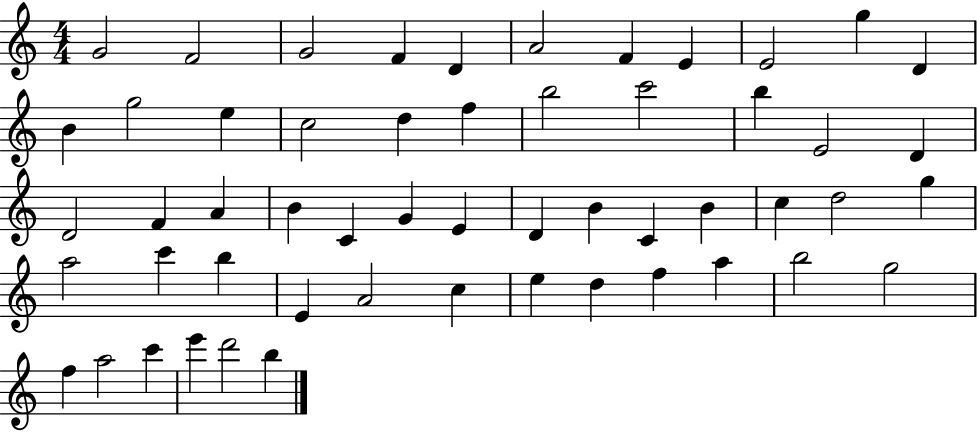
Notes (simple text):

G4/h F4/h G4/h F4/q D4/q A4/h F4/q E4/q E4/h G5/q D4/q B4/q G5/h E5/q C5/h D5/q F5/q B5/h C6/h B5/q E4/h D4/q D4/h F4/q A4/q B4/q C4/q G4/q E4/q D4/q B4/q C4/q B4/q C5/q D5/h G5/q A5/h C6/q B5/q E4/q A4/h C5/q E5/q D5/q F5/q A5/q B5/h G5/h F5/q A5/h C6/q E6/q D6/h B5/q